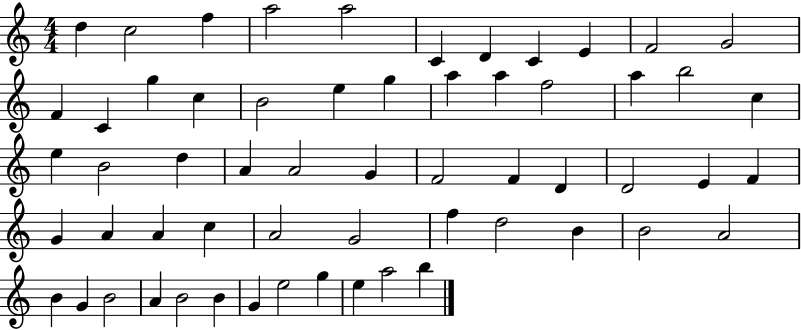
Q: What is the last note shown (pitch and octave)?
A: B5